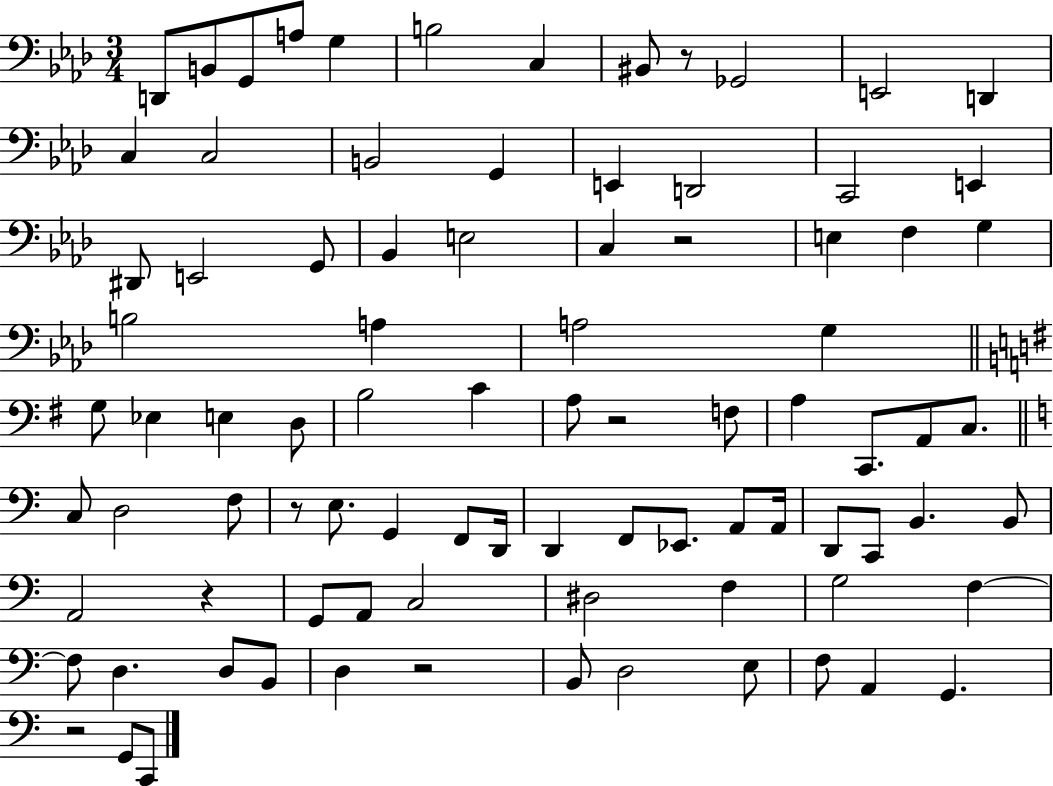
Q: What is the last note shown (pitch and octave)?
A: C2